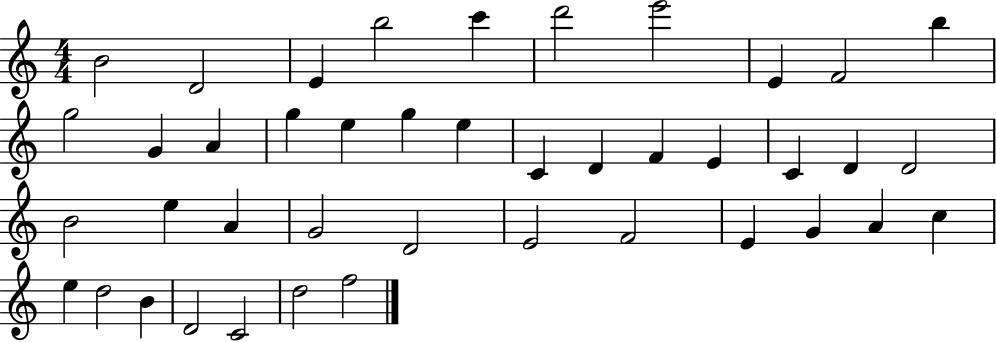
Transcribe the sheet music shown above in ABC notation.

X:1
T:
M:4/4
L:1/8
K:C
B4 D4 | E2 b4 c'2 | d'4 e'4 | E2 F4 b2 |
g4 G2 A2 | g2 e2 g2 e2 | C2 D2 F2 E2 | C2 D2 D4 |
B4 e2 A2 | G4 D4 | E4 F4 | E2 G2 A2 c2 |
e2 d4 B2 | D4 C4 | d4 f4 |]